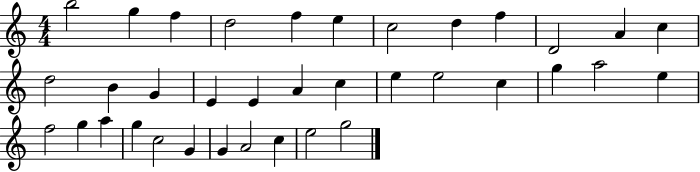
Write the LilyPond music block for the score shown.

{
  \clef treble
  \numericTimeSignature
  \time 4/4
  \key c \major
  b''2 g''4 f''4 | d''2 f''4 e''4 | c''2 d''4 f''4 | d'2 a'4 c''4 | \break d''2 b'4 g'4 | e'4 e'4 a'4 c''4 | e''4 e''2 c''4 | g''4 a''2 e''4 | \break f''2 g''4 a''4 | g''4 c''2 g'4 | g'4 a'2 c''4 | e''2 g''2 | \break \bar "|."
}